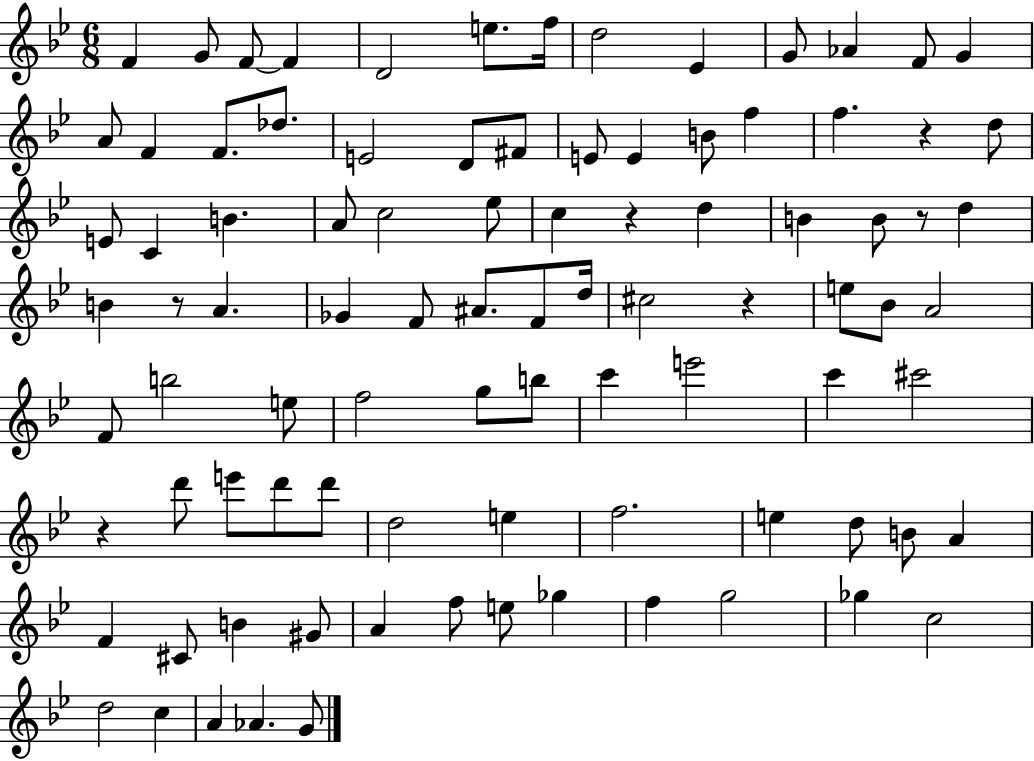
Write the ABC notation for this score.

X:1
T:
M:6/8
L:1/8
K:Bb
F2 G F- F2 | D4 =e3/2 f/2 | d4 E2 | G _A2 F G2 |
A F2 F3/2 _d3/2 | =E4 D ^F | =E =E2 =B f2 | f3 z2 d |
=E C2 =B3 | A c4 e | c2 z2 d2 | =B2 =B z d2 |
=B2 z A3 | _G2 F ^A3/2 F d/2 | ^c4 z2 | =e B A4 |
F =b4 =e | f4 g =b | c'2 =e'4 | c'2 ^c'4 |
z2 d' =e' d' d' | d4 =e2 | f6 | =e2 d =B A2 |
F2 ^C =B2 ^G | A2 f =e _g2 | f2 g4 | _g2 c4 |
d4 c2 | A2 _A3 G |]